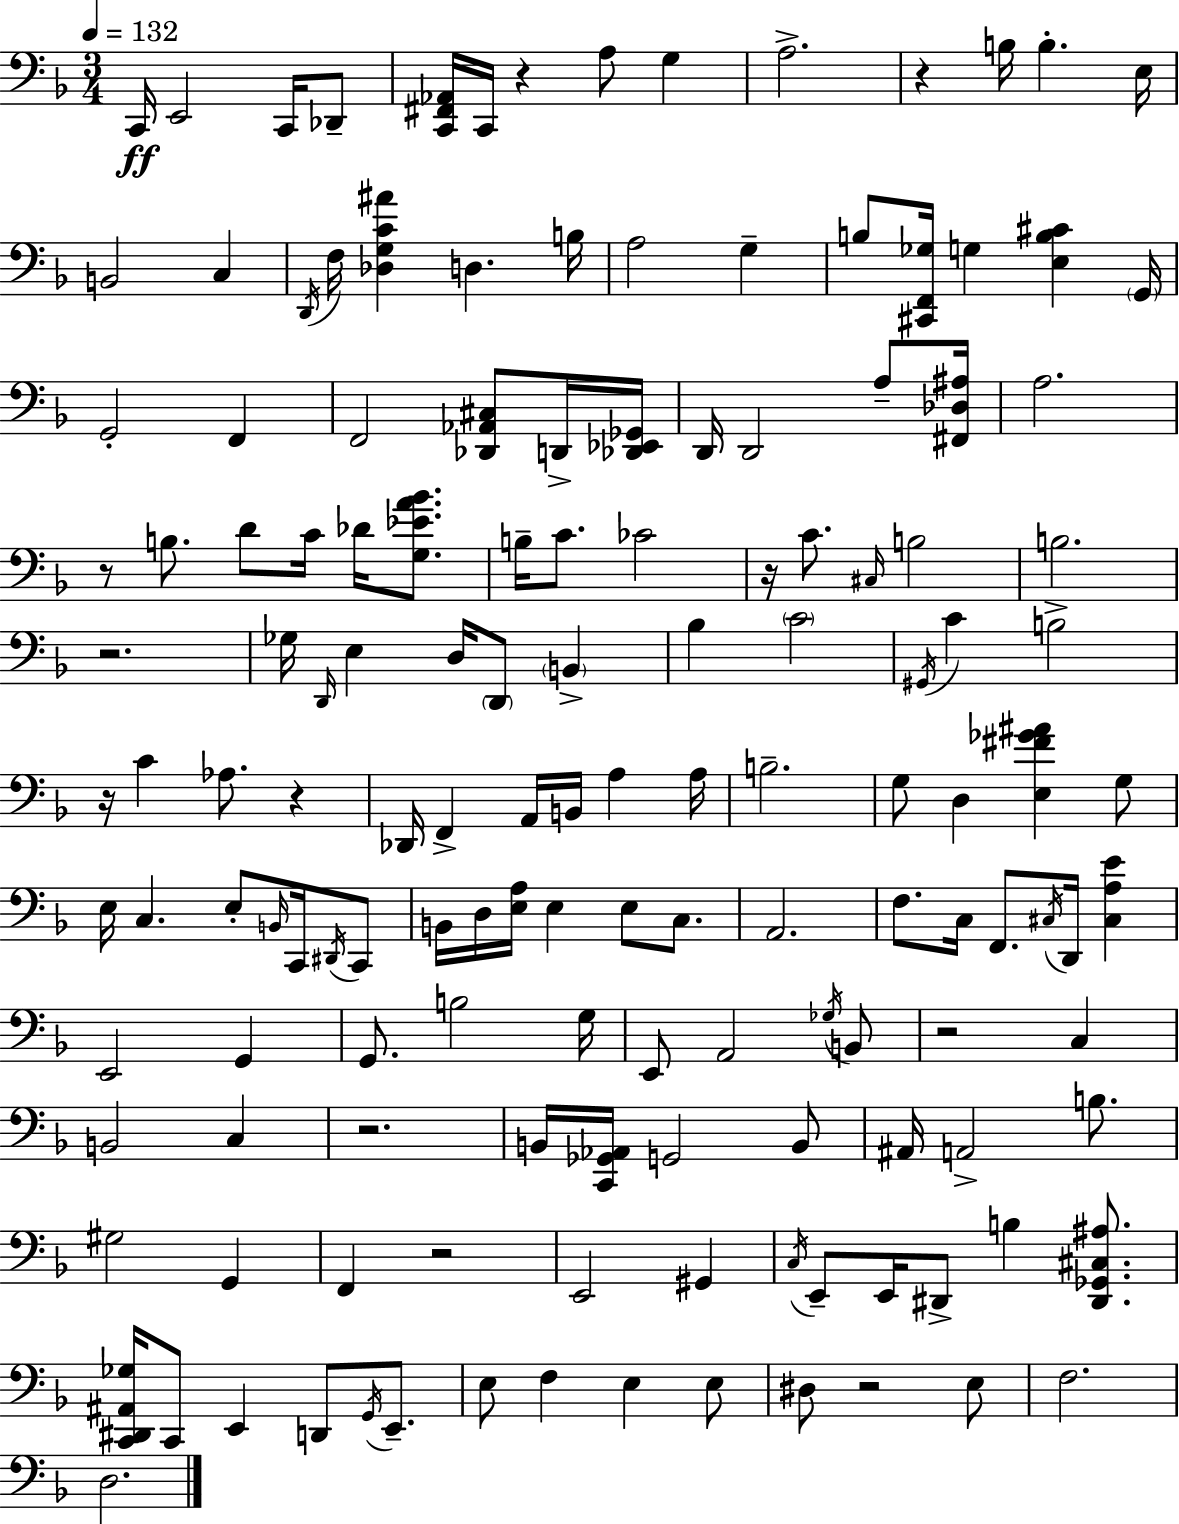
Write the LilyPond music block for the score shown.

{
  \clef bass
  \numericTimeSignature
  \time 3/4
  \key d \minor
  \tempo 4 = 132
  c,16\ff e,2 c,16 des,8-- | <c, fis, aes,>16 c,16 r4 a8 g4 | a2.-> | r4 b16 b4.-. e16 | \break b,2 c4 | \acciaccatura { d,16 } f16 <des g c' ais'>4 d4. b16 | a2 g4-- | b8 <cis, f, ges>16 g4 <e b cis'>4 \parenthesize g,16 | \break g,2-. f,4 | f,2 <des, aes, cis>8 d,16-> <des, ees, ges,>16 | d,16 d,2 a8-- <fis, des ais>16 | a2. | \break r8 b8. d'8 c'16 des'16 <g ees' a' bes'>8. | b16-- c'8. ces'2 | r16 c'8. \grace { cis16 } b2 | b2. | \break r2. | ges16 \grace { d,16 } e4 d16 \parenthesize d,8 \parenthesize b,4-> | bes4 \parenthesize c'2 | \acciaccatura { gis,16 } c'4 b2-> | \break r16 c'4 aes8. r4 | des,16 f,4-> a,16 b,16 a4 a16 | b2.-- | g8 d4 <e fis' ges' ais'>4 g8 | \break e16 c4. e8-. \grace { b,16 } c,16 \acciaccatura { dis,16 } c,8 | b,16 d16 <e a>16 e4 e8 c8. | a,2. | f8. c16 f,8. \acciaccatura { cis16 } d,16 <cis a e'>4 | \break e,2 g,4 | g,8. b2 g16 | e,8 a,2 \acciaccatura { ges16 } b,8 | r2 c4 | \break b,2 c4 | r2. | b,16 <c, ges, aes,>16 g,2 b,8 | ais,16 a,2-> b8. | \break gis2 g,4 | f,4 r2 | e,2 gis,4 | \acciaccatura { c16 } e,8-- e,16 dis,8-> b4 <dis, ges, cis ais>8. | \break <c, dis, ais, ges>16 c,8 e,4 d,8 \acciaccatura { g,16 } e,8.-- | e8 f4 e4 e8 | dis8 r2 e8 | f2. | \break d2. | \bar "|."
}